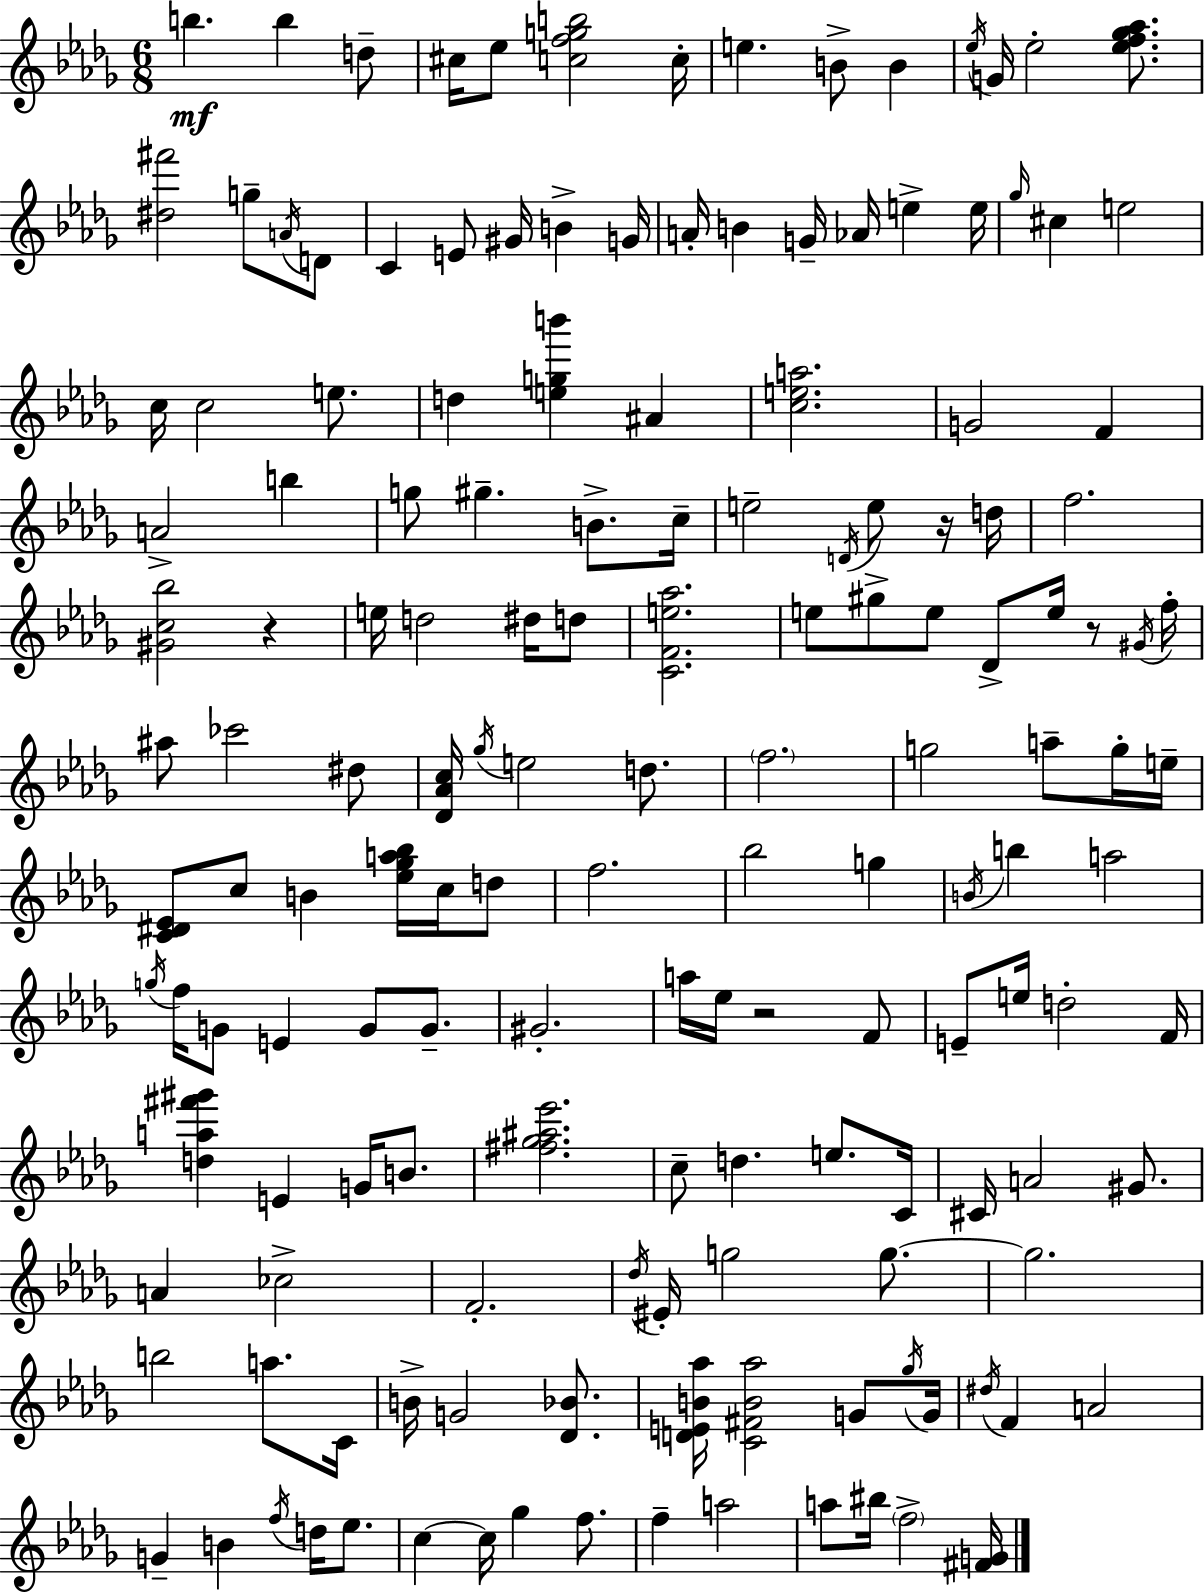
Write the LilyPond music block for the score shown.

{
  \clef treble
  \numericTimeSignature
  \time 6/8
  \key bes \minor
  b''4.\mf b''4 d''8-- | cis''16 ees''8 <c'' f'' g'' b''>2 c''16-. | e''4. b'8-> b'4 | \acciaccatura { ees''16 } g'16 ees''2-. <ees'' f'' ges'' aes''>8. | \break <dis'' fis'''>2 g''8-- \acciaccatura { a'16 } d'8 | c'4 e'8 gis'16 b'4-> g'16 | a'16-. b'4 g'16-- aes'16 e''4-> e''16 | \grace { ges''16 } cis''4 e''2 | \break c''16 c''2 e''8. | d''4 <e'' g'' b'''>4 ais'4 | <c'' e'' a''>2. | g'2 f'4 | \break a'2-> b''4 | g''8 gis''4.-- b'8.-> c''16-- | e''2-- \acciaccatura { d'16 } e''8 r16 d''16 | f''2. | \break <gis' c'' bes''>2 r4 | e''16 d''2 dis''16 d''8 | <c' f' e'' aes''>2. | e''8 gis''8-> e''8 des'8-> e''16 r8 \acciaccatura { gis'16 } f''16-. | \break ais''8 ces'''2 dis''8 | <des' aes' c''>16 \acciaccatura { ges''16 } e''2 d''8. | \parenthesize f''2. | g''2 a''8-- g''16-. e''16-- | \break <c' dis' ees'>8 c''8 b'4 <ees'' ges'' a'' bes''>16 c''16 d''8 | f''2. | bes''2 g''4 | \acciaccatura { b'16 } b''4 a''2 | \break \acciaccatura { g''16 } f''16 g'8 e'4 g'8 g'8.-- | gis'2.-. | a''16 ees''16 r2 f'8 | e'8-- e''16 d''2-. f'16 | \break <d'' a'' fis''' gis'''>4 e'4 g'16 b'8. | <fis'' ges'' ais'' ees'''>2. | c''8-- d''4. e''8. c'16 | cis'16 a'2 gis'8. | \break a'4 ces''2-> | f'2.-. | \acciaccatura { des''16 } eis'16-. g''2 g''8.~ | g''2. | \break b''2 a''8. c'16 | b'16-> g'2 <des' bes'>8. | <d' e' b' aes''>16 <c' fis' b' aes''>2 g'8 \acciaccatura { ges''16 } g'16 | \acciaccatura { dis''16 } f'4 a'2 | \break g'4-- b'4 \acciaccatura { f''16 } d''16 ees''8. | c''4~ c''16 ges''4 f''8. | f''4-- a''2 | a''8 bis''16 \parenthesize f''2-> <fis' g'>16 | \break \bar "|."
}